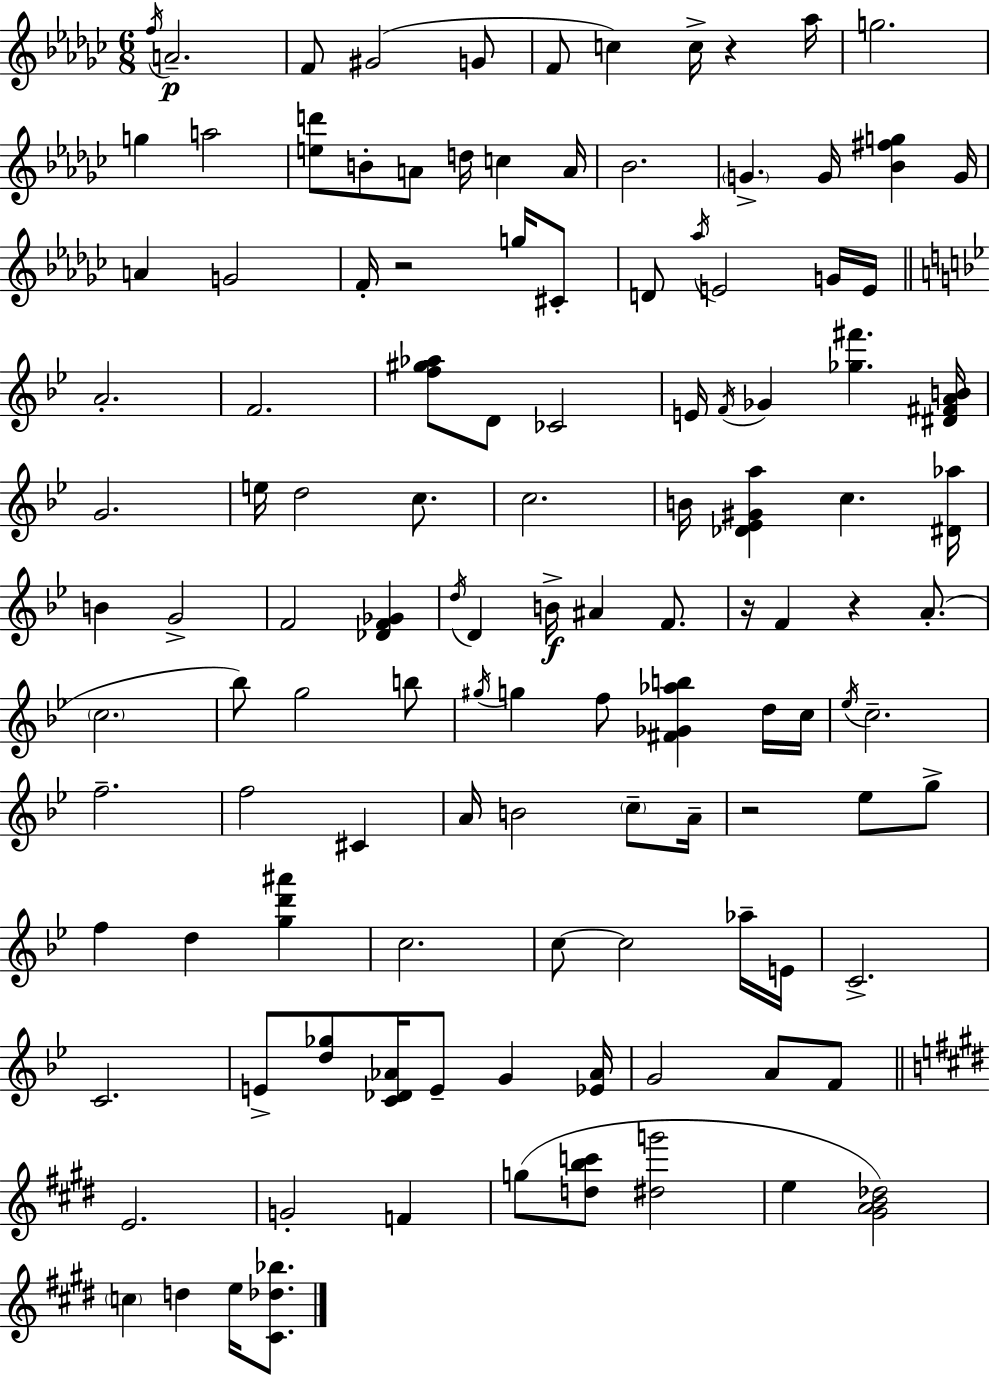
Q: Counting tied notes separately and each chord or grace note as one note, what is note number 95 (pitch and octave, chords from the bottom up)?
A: E4